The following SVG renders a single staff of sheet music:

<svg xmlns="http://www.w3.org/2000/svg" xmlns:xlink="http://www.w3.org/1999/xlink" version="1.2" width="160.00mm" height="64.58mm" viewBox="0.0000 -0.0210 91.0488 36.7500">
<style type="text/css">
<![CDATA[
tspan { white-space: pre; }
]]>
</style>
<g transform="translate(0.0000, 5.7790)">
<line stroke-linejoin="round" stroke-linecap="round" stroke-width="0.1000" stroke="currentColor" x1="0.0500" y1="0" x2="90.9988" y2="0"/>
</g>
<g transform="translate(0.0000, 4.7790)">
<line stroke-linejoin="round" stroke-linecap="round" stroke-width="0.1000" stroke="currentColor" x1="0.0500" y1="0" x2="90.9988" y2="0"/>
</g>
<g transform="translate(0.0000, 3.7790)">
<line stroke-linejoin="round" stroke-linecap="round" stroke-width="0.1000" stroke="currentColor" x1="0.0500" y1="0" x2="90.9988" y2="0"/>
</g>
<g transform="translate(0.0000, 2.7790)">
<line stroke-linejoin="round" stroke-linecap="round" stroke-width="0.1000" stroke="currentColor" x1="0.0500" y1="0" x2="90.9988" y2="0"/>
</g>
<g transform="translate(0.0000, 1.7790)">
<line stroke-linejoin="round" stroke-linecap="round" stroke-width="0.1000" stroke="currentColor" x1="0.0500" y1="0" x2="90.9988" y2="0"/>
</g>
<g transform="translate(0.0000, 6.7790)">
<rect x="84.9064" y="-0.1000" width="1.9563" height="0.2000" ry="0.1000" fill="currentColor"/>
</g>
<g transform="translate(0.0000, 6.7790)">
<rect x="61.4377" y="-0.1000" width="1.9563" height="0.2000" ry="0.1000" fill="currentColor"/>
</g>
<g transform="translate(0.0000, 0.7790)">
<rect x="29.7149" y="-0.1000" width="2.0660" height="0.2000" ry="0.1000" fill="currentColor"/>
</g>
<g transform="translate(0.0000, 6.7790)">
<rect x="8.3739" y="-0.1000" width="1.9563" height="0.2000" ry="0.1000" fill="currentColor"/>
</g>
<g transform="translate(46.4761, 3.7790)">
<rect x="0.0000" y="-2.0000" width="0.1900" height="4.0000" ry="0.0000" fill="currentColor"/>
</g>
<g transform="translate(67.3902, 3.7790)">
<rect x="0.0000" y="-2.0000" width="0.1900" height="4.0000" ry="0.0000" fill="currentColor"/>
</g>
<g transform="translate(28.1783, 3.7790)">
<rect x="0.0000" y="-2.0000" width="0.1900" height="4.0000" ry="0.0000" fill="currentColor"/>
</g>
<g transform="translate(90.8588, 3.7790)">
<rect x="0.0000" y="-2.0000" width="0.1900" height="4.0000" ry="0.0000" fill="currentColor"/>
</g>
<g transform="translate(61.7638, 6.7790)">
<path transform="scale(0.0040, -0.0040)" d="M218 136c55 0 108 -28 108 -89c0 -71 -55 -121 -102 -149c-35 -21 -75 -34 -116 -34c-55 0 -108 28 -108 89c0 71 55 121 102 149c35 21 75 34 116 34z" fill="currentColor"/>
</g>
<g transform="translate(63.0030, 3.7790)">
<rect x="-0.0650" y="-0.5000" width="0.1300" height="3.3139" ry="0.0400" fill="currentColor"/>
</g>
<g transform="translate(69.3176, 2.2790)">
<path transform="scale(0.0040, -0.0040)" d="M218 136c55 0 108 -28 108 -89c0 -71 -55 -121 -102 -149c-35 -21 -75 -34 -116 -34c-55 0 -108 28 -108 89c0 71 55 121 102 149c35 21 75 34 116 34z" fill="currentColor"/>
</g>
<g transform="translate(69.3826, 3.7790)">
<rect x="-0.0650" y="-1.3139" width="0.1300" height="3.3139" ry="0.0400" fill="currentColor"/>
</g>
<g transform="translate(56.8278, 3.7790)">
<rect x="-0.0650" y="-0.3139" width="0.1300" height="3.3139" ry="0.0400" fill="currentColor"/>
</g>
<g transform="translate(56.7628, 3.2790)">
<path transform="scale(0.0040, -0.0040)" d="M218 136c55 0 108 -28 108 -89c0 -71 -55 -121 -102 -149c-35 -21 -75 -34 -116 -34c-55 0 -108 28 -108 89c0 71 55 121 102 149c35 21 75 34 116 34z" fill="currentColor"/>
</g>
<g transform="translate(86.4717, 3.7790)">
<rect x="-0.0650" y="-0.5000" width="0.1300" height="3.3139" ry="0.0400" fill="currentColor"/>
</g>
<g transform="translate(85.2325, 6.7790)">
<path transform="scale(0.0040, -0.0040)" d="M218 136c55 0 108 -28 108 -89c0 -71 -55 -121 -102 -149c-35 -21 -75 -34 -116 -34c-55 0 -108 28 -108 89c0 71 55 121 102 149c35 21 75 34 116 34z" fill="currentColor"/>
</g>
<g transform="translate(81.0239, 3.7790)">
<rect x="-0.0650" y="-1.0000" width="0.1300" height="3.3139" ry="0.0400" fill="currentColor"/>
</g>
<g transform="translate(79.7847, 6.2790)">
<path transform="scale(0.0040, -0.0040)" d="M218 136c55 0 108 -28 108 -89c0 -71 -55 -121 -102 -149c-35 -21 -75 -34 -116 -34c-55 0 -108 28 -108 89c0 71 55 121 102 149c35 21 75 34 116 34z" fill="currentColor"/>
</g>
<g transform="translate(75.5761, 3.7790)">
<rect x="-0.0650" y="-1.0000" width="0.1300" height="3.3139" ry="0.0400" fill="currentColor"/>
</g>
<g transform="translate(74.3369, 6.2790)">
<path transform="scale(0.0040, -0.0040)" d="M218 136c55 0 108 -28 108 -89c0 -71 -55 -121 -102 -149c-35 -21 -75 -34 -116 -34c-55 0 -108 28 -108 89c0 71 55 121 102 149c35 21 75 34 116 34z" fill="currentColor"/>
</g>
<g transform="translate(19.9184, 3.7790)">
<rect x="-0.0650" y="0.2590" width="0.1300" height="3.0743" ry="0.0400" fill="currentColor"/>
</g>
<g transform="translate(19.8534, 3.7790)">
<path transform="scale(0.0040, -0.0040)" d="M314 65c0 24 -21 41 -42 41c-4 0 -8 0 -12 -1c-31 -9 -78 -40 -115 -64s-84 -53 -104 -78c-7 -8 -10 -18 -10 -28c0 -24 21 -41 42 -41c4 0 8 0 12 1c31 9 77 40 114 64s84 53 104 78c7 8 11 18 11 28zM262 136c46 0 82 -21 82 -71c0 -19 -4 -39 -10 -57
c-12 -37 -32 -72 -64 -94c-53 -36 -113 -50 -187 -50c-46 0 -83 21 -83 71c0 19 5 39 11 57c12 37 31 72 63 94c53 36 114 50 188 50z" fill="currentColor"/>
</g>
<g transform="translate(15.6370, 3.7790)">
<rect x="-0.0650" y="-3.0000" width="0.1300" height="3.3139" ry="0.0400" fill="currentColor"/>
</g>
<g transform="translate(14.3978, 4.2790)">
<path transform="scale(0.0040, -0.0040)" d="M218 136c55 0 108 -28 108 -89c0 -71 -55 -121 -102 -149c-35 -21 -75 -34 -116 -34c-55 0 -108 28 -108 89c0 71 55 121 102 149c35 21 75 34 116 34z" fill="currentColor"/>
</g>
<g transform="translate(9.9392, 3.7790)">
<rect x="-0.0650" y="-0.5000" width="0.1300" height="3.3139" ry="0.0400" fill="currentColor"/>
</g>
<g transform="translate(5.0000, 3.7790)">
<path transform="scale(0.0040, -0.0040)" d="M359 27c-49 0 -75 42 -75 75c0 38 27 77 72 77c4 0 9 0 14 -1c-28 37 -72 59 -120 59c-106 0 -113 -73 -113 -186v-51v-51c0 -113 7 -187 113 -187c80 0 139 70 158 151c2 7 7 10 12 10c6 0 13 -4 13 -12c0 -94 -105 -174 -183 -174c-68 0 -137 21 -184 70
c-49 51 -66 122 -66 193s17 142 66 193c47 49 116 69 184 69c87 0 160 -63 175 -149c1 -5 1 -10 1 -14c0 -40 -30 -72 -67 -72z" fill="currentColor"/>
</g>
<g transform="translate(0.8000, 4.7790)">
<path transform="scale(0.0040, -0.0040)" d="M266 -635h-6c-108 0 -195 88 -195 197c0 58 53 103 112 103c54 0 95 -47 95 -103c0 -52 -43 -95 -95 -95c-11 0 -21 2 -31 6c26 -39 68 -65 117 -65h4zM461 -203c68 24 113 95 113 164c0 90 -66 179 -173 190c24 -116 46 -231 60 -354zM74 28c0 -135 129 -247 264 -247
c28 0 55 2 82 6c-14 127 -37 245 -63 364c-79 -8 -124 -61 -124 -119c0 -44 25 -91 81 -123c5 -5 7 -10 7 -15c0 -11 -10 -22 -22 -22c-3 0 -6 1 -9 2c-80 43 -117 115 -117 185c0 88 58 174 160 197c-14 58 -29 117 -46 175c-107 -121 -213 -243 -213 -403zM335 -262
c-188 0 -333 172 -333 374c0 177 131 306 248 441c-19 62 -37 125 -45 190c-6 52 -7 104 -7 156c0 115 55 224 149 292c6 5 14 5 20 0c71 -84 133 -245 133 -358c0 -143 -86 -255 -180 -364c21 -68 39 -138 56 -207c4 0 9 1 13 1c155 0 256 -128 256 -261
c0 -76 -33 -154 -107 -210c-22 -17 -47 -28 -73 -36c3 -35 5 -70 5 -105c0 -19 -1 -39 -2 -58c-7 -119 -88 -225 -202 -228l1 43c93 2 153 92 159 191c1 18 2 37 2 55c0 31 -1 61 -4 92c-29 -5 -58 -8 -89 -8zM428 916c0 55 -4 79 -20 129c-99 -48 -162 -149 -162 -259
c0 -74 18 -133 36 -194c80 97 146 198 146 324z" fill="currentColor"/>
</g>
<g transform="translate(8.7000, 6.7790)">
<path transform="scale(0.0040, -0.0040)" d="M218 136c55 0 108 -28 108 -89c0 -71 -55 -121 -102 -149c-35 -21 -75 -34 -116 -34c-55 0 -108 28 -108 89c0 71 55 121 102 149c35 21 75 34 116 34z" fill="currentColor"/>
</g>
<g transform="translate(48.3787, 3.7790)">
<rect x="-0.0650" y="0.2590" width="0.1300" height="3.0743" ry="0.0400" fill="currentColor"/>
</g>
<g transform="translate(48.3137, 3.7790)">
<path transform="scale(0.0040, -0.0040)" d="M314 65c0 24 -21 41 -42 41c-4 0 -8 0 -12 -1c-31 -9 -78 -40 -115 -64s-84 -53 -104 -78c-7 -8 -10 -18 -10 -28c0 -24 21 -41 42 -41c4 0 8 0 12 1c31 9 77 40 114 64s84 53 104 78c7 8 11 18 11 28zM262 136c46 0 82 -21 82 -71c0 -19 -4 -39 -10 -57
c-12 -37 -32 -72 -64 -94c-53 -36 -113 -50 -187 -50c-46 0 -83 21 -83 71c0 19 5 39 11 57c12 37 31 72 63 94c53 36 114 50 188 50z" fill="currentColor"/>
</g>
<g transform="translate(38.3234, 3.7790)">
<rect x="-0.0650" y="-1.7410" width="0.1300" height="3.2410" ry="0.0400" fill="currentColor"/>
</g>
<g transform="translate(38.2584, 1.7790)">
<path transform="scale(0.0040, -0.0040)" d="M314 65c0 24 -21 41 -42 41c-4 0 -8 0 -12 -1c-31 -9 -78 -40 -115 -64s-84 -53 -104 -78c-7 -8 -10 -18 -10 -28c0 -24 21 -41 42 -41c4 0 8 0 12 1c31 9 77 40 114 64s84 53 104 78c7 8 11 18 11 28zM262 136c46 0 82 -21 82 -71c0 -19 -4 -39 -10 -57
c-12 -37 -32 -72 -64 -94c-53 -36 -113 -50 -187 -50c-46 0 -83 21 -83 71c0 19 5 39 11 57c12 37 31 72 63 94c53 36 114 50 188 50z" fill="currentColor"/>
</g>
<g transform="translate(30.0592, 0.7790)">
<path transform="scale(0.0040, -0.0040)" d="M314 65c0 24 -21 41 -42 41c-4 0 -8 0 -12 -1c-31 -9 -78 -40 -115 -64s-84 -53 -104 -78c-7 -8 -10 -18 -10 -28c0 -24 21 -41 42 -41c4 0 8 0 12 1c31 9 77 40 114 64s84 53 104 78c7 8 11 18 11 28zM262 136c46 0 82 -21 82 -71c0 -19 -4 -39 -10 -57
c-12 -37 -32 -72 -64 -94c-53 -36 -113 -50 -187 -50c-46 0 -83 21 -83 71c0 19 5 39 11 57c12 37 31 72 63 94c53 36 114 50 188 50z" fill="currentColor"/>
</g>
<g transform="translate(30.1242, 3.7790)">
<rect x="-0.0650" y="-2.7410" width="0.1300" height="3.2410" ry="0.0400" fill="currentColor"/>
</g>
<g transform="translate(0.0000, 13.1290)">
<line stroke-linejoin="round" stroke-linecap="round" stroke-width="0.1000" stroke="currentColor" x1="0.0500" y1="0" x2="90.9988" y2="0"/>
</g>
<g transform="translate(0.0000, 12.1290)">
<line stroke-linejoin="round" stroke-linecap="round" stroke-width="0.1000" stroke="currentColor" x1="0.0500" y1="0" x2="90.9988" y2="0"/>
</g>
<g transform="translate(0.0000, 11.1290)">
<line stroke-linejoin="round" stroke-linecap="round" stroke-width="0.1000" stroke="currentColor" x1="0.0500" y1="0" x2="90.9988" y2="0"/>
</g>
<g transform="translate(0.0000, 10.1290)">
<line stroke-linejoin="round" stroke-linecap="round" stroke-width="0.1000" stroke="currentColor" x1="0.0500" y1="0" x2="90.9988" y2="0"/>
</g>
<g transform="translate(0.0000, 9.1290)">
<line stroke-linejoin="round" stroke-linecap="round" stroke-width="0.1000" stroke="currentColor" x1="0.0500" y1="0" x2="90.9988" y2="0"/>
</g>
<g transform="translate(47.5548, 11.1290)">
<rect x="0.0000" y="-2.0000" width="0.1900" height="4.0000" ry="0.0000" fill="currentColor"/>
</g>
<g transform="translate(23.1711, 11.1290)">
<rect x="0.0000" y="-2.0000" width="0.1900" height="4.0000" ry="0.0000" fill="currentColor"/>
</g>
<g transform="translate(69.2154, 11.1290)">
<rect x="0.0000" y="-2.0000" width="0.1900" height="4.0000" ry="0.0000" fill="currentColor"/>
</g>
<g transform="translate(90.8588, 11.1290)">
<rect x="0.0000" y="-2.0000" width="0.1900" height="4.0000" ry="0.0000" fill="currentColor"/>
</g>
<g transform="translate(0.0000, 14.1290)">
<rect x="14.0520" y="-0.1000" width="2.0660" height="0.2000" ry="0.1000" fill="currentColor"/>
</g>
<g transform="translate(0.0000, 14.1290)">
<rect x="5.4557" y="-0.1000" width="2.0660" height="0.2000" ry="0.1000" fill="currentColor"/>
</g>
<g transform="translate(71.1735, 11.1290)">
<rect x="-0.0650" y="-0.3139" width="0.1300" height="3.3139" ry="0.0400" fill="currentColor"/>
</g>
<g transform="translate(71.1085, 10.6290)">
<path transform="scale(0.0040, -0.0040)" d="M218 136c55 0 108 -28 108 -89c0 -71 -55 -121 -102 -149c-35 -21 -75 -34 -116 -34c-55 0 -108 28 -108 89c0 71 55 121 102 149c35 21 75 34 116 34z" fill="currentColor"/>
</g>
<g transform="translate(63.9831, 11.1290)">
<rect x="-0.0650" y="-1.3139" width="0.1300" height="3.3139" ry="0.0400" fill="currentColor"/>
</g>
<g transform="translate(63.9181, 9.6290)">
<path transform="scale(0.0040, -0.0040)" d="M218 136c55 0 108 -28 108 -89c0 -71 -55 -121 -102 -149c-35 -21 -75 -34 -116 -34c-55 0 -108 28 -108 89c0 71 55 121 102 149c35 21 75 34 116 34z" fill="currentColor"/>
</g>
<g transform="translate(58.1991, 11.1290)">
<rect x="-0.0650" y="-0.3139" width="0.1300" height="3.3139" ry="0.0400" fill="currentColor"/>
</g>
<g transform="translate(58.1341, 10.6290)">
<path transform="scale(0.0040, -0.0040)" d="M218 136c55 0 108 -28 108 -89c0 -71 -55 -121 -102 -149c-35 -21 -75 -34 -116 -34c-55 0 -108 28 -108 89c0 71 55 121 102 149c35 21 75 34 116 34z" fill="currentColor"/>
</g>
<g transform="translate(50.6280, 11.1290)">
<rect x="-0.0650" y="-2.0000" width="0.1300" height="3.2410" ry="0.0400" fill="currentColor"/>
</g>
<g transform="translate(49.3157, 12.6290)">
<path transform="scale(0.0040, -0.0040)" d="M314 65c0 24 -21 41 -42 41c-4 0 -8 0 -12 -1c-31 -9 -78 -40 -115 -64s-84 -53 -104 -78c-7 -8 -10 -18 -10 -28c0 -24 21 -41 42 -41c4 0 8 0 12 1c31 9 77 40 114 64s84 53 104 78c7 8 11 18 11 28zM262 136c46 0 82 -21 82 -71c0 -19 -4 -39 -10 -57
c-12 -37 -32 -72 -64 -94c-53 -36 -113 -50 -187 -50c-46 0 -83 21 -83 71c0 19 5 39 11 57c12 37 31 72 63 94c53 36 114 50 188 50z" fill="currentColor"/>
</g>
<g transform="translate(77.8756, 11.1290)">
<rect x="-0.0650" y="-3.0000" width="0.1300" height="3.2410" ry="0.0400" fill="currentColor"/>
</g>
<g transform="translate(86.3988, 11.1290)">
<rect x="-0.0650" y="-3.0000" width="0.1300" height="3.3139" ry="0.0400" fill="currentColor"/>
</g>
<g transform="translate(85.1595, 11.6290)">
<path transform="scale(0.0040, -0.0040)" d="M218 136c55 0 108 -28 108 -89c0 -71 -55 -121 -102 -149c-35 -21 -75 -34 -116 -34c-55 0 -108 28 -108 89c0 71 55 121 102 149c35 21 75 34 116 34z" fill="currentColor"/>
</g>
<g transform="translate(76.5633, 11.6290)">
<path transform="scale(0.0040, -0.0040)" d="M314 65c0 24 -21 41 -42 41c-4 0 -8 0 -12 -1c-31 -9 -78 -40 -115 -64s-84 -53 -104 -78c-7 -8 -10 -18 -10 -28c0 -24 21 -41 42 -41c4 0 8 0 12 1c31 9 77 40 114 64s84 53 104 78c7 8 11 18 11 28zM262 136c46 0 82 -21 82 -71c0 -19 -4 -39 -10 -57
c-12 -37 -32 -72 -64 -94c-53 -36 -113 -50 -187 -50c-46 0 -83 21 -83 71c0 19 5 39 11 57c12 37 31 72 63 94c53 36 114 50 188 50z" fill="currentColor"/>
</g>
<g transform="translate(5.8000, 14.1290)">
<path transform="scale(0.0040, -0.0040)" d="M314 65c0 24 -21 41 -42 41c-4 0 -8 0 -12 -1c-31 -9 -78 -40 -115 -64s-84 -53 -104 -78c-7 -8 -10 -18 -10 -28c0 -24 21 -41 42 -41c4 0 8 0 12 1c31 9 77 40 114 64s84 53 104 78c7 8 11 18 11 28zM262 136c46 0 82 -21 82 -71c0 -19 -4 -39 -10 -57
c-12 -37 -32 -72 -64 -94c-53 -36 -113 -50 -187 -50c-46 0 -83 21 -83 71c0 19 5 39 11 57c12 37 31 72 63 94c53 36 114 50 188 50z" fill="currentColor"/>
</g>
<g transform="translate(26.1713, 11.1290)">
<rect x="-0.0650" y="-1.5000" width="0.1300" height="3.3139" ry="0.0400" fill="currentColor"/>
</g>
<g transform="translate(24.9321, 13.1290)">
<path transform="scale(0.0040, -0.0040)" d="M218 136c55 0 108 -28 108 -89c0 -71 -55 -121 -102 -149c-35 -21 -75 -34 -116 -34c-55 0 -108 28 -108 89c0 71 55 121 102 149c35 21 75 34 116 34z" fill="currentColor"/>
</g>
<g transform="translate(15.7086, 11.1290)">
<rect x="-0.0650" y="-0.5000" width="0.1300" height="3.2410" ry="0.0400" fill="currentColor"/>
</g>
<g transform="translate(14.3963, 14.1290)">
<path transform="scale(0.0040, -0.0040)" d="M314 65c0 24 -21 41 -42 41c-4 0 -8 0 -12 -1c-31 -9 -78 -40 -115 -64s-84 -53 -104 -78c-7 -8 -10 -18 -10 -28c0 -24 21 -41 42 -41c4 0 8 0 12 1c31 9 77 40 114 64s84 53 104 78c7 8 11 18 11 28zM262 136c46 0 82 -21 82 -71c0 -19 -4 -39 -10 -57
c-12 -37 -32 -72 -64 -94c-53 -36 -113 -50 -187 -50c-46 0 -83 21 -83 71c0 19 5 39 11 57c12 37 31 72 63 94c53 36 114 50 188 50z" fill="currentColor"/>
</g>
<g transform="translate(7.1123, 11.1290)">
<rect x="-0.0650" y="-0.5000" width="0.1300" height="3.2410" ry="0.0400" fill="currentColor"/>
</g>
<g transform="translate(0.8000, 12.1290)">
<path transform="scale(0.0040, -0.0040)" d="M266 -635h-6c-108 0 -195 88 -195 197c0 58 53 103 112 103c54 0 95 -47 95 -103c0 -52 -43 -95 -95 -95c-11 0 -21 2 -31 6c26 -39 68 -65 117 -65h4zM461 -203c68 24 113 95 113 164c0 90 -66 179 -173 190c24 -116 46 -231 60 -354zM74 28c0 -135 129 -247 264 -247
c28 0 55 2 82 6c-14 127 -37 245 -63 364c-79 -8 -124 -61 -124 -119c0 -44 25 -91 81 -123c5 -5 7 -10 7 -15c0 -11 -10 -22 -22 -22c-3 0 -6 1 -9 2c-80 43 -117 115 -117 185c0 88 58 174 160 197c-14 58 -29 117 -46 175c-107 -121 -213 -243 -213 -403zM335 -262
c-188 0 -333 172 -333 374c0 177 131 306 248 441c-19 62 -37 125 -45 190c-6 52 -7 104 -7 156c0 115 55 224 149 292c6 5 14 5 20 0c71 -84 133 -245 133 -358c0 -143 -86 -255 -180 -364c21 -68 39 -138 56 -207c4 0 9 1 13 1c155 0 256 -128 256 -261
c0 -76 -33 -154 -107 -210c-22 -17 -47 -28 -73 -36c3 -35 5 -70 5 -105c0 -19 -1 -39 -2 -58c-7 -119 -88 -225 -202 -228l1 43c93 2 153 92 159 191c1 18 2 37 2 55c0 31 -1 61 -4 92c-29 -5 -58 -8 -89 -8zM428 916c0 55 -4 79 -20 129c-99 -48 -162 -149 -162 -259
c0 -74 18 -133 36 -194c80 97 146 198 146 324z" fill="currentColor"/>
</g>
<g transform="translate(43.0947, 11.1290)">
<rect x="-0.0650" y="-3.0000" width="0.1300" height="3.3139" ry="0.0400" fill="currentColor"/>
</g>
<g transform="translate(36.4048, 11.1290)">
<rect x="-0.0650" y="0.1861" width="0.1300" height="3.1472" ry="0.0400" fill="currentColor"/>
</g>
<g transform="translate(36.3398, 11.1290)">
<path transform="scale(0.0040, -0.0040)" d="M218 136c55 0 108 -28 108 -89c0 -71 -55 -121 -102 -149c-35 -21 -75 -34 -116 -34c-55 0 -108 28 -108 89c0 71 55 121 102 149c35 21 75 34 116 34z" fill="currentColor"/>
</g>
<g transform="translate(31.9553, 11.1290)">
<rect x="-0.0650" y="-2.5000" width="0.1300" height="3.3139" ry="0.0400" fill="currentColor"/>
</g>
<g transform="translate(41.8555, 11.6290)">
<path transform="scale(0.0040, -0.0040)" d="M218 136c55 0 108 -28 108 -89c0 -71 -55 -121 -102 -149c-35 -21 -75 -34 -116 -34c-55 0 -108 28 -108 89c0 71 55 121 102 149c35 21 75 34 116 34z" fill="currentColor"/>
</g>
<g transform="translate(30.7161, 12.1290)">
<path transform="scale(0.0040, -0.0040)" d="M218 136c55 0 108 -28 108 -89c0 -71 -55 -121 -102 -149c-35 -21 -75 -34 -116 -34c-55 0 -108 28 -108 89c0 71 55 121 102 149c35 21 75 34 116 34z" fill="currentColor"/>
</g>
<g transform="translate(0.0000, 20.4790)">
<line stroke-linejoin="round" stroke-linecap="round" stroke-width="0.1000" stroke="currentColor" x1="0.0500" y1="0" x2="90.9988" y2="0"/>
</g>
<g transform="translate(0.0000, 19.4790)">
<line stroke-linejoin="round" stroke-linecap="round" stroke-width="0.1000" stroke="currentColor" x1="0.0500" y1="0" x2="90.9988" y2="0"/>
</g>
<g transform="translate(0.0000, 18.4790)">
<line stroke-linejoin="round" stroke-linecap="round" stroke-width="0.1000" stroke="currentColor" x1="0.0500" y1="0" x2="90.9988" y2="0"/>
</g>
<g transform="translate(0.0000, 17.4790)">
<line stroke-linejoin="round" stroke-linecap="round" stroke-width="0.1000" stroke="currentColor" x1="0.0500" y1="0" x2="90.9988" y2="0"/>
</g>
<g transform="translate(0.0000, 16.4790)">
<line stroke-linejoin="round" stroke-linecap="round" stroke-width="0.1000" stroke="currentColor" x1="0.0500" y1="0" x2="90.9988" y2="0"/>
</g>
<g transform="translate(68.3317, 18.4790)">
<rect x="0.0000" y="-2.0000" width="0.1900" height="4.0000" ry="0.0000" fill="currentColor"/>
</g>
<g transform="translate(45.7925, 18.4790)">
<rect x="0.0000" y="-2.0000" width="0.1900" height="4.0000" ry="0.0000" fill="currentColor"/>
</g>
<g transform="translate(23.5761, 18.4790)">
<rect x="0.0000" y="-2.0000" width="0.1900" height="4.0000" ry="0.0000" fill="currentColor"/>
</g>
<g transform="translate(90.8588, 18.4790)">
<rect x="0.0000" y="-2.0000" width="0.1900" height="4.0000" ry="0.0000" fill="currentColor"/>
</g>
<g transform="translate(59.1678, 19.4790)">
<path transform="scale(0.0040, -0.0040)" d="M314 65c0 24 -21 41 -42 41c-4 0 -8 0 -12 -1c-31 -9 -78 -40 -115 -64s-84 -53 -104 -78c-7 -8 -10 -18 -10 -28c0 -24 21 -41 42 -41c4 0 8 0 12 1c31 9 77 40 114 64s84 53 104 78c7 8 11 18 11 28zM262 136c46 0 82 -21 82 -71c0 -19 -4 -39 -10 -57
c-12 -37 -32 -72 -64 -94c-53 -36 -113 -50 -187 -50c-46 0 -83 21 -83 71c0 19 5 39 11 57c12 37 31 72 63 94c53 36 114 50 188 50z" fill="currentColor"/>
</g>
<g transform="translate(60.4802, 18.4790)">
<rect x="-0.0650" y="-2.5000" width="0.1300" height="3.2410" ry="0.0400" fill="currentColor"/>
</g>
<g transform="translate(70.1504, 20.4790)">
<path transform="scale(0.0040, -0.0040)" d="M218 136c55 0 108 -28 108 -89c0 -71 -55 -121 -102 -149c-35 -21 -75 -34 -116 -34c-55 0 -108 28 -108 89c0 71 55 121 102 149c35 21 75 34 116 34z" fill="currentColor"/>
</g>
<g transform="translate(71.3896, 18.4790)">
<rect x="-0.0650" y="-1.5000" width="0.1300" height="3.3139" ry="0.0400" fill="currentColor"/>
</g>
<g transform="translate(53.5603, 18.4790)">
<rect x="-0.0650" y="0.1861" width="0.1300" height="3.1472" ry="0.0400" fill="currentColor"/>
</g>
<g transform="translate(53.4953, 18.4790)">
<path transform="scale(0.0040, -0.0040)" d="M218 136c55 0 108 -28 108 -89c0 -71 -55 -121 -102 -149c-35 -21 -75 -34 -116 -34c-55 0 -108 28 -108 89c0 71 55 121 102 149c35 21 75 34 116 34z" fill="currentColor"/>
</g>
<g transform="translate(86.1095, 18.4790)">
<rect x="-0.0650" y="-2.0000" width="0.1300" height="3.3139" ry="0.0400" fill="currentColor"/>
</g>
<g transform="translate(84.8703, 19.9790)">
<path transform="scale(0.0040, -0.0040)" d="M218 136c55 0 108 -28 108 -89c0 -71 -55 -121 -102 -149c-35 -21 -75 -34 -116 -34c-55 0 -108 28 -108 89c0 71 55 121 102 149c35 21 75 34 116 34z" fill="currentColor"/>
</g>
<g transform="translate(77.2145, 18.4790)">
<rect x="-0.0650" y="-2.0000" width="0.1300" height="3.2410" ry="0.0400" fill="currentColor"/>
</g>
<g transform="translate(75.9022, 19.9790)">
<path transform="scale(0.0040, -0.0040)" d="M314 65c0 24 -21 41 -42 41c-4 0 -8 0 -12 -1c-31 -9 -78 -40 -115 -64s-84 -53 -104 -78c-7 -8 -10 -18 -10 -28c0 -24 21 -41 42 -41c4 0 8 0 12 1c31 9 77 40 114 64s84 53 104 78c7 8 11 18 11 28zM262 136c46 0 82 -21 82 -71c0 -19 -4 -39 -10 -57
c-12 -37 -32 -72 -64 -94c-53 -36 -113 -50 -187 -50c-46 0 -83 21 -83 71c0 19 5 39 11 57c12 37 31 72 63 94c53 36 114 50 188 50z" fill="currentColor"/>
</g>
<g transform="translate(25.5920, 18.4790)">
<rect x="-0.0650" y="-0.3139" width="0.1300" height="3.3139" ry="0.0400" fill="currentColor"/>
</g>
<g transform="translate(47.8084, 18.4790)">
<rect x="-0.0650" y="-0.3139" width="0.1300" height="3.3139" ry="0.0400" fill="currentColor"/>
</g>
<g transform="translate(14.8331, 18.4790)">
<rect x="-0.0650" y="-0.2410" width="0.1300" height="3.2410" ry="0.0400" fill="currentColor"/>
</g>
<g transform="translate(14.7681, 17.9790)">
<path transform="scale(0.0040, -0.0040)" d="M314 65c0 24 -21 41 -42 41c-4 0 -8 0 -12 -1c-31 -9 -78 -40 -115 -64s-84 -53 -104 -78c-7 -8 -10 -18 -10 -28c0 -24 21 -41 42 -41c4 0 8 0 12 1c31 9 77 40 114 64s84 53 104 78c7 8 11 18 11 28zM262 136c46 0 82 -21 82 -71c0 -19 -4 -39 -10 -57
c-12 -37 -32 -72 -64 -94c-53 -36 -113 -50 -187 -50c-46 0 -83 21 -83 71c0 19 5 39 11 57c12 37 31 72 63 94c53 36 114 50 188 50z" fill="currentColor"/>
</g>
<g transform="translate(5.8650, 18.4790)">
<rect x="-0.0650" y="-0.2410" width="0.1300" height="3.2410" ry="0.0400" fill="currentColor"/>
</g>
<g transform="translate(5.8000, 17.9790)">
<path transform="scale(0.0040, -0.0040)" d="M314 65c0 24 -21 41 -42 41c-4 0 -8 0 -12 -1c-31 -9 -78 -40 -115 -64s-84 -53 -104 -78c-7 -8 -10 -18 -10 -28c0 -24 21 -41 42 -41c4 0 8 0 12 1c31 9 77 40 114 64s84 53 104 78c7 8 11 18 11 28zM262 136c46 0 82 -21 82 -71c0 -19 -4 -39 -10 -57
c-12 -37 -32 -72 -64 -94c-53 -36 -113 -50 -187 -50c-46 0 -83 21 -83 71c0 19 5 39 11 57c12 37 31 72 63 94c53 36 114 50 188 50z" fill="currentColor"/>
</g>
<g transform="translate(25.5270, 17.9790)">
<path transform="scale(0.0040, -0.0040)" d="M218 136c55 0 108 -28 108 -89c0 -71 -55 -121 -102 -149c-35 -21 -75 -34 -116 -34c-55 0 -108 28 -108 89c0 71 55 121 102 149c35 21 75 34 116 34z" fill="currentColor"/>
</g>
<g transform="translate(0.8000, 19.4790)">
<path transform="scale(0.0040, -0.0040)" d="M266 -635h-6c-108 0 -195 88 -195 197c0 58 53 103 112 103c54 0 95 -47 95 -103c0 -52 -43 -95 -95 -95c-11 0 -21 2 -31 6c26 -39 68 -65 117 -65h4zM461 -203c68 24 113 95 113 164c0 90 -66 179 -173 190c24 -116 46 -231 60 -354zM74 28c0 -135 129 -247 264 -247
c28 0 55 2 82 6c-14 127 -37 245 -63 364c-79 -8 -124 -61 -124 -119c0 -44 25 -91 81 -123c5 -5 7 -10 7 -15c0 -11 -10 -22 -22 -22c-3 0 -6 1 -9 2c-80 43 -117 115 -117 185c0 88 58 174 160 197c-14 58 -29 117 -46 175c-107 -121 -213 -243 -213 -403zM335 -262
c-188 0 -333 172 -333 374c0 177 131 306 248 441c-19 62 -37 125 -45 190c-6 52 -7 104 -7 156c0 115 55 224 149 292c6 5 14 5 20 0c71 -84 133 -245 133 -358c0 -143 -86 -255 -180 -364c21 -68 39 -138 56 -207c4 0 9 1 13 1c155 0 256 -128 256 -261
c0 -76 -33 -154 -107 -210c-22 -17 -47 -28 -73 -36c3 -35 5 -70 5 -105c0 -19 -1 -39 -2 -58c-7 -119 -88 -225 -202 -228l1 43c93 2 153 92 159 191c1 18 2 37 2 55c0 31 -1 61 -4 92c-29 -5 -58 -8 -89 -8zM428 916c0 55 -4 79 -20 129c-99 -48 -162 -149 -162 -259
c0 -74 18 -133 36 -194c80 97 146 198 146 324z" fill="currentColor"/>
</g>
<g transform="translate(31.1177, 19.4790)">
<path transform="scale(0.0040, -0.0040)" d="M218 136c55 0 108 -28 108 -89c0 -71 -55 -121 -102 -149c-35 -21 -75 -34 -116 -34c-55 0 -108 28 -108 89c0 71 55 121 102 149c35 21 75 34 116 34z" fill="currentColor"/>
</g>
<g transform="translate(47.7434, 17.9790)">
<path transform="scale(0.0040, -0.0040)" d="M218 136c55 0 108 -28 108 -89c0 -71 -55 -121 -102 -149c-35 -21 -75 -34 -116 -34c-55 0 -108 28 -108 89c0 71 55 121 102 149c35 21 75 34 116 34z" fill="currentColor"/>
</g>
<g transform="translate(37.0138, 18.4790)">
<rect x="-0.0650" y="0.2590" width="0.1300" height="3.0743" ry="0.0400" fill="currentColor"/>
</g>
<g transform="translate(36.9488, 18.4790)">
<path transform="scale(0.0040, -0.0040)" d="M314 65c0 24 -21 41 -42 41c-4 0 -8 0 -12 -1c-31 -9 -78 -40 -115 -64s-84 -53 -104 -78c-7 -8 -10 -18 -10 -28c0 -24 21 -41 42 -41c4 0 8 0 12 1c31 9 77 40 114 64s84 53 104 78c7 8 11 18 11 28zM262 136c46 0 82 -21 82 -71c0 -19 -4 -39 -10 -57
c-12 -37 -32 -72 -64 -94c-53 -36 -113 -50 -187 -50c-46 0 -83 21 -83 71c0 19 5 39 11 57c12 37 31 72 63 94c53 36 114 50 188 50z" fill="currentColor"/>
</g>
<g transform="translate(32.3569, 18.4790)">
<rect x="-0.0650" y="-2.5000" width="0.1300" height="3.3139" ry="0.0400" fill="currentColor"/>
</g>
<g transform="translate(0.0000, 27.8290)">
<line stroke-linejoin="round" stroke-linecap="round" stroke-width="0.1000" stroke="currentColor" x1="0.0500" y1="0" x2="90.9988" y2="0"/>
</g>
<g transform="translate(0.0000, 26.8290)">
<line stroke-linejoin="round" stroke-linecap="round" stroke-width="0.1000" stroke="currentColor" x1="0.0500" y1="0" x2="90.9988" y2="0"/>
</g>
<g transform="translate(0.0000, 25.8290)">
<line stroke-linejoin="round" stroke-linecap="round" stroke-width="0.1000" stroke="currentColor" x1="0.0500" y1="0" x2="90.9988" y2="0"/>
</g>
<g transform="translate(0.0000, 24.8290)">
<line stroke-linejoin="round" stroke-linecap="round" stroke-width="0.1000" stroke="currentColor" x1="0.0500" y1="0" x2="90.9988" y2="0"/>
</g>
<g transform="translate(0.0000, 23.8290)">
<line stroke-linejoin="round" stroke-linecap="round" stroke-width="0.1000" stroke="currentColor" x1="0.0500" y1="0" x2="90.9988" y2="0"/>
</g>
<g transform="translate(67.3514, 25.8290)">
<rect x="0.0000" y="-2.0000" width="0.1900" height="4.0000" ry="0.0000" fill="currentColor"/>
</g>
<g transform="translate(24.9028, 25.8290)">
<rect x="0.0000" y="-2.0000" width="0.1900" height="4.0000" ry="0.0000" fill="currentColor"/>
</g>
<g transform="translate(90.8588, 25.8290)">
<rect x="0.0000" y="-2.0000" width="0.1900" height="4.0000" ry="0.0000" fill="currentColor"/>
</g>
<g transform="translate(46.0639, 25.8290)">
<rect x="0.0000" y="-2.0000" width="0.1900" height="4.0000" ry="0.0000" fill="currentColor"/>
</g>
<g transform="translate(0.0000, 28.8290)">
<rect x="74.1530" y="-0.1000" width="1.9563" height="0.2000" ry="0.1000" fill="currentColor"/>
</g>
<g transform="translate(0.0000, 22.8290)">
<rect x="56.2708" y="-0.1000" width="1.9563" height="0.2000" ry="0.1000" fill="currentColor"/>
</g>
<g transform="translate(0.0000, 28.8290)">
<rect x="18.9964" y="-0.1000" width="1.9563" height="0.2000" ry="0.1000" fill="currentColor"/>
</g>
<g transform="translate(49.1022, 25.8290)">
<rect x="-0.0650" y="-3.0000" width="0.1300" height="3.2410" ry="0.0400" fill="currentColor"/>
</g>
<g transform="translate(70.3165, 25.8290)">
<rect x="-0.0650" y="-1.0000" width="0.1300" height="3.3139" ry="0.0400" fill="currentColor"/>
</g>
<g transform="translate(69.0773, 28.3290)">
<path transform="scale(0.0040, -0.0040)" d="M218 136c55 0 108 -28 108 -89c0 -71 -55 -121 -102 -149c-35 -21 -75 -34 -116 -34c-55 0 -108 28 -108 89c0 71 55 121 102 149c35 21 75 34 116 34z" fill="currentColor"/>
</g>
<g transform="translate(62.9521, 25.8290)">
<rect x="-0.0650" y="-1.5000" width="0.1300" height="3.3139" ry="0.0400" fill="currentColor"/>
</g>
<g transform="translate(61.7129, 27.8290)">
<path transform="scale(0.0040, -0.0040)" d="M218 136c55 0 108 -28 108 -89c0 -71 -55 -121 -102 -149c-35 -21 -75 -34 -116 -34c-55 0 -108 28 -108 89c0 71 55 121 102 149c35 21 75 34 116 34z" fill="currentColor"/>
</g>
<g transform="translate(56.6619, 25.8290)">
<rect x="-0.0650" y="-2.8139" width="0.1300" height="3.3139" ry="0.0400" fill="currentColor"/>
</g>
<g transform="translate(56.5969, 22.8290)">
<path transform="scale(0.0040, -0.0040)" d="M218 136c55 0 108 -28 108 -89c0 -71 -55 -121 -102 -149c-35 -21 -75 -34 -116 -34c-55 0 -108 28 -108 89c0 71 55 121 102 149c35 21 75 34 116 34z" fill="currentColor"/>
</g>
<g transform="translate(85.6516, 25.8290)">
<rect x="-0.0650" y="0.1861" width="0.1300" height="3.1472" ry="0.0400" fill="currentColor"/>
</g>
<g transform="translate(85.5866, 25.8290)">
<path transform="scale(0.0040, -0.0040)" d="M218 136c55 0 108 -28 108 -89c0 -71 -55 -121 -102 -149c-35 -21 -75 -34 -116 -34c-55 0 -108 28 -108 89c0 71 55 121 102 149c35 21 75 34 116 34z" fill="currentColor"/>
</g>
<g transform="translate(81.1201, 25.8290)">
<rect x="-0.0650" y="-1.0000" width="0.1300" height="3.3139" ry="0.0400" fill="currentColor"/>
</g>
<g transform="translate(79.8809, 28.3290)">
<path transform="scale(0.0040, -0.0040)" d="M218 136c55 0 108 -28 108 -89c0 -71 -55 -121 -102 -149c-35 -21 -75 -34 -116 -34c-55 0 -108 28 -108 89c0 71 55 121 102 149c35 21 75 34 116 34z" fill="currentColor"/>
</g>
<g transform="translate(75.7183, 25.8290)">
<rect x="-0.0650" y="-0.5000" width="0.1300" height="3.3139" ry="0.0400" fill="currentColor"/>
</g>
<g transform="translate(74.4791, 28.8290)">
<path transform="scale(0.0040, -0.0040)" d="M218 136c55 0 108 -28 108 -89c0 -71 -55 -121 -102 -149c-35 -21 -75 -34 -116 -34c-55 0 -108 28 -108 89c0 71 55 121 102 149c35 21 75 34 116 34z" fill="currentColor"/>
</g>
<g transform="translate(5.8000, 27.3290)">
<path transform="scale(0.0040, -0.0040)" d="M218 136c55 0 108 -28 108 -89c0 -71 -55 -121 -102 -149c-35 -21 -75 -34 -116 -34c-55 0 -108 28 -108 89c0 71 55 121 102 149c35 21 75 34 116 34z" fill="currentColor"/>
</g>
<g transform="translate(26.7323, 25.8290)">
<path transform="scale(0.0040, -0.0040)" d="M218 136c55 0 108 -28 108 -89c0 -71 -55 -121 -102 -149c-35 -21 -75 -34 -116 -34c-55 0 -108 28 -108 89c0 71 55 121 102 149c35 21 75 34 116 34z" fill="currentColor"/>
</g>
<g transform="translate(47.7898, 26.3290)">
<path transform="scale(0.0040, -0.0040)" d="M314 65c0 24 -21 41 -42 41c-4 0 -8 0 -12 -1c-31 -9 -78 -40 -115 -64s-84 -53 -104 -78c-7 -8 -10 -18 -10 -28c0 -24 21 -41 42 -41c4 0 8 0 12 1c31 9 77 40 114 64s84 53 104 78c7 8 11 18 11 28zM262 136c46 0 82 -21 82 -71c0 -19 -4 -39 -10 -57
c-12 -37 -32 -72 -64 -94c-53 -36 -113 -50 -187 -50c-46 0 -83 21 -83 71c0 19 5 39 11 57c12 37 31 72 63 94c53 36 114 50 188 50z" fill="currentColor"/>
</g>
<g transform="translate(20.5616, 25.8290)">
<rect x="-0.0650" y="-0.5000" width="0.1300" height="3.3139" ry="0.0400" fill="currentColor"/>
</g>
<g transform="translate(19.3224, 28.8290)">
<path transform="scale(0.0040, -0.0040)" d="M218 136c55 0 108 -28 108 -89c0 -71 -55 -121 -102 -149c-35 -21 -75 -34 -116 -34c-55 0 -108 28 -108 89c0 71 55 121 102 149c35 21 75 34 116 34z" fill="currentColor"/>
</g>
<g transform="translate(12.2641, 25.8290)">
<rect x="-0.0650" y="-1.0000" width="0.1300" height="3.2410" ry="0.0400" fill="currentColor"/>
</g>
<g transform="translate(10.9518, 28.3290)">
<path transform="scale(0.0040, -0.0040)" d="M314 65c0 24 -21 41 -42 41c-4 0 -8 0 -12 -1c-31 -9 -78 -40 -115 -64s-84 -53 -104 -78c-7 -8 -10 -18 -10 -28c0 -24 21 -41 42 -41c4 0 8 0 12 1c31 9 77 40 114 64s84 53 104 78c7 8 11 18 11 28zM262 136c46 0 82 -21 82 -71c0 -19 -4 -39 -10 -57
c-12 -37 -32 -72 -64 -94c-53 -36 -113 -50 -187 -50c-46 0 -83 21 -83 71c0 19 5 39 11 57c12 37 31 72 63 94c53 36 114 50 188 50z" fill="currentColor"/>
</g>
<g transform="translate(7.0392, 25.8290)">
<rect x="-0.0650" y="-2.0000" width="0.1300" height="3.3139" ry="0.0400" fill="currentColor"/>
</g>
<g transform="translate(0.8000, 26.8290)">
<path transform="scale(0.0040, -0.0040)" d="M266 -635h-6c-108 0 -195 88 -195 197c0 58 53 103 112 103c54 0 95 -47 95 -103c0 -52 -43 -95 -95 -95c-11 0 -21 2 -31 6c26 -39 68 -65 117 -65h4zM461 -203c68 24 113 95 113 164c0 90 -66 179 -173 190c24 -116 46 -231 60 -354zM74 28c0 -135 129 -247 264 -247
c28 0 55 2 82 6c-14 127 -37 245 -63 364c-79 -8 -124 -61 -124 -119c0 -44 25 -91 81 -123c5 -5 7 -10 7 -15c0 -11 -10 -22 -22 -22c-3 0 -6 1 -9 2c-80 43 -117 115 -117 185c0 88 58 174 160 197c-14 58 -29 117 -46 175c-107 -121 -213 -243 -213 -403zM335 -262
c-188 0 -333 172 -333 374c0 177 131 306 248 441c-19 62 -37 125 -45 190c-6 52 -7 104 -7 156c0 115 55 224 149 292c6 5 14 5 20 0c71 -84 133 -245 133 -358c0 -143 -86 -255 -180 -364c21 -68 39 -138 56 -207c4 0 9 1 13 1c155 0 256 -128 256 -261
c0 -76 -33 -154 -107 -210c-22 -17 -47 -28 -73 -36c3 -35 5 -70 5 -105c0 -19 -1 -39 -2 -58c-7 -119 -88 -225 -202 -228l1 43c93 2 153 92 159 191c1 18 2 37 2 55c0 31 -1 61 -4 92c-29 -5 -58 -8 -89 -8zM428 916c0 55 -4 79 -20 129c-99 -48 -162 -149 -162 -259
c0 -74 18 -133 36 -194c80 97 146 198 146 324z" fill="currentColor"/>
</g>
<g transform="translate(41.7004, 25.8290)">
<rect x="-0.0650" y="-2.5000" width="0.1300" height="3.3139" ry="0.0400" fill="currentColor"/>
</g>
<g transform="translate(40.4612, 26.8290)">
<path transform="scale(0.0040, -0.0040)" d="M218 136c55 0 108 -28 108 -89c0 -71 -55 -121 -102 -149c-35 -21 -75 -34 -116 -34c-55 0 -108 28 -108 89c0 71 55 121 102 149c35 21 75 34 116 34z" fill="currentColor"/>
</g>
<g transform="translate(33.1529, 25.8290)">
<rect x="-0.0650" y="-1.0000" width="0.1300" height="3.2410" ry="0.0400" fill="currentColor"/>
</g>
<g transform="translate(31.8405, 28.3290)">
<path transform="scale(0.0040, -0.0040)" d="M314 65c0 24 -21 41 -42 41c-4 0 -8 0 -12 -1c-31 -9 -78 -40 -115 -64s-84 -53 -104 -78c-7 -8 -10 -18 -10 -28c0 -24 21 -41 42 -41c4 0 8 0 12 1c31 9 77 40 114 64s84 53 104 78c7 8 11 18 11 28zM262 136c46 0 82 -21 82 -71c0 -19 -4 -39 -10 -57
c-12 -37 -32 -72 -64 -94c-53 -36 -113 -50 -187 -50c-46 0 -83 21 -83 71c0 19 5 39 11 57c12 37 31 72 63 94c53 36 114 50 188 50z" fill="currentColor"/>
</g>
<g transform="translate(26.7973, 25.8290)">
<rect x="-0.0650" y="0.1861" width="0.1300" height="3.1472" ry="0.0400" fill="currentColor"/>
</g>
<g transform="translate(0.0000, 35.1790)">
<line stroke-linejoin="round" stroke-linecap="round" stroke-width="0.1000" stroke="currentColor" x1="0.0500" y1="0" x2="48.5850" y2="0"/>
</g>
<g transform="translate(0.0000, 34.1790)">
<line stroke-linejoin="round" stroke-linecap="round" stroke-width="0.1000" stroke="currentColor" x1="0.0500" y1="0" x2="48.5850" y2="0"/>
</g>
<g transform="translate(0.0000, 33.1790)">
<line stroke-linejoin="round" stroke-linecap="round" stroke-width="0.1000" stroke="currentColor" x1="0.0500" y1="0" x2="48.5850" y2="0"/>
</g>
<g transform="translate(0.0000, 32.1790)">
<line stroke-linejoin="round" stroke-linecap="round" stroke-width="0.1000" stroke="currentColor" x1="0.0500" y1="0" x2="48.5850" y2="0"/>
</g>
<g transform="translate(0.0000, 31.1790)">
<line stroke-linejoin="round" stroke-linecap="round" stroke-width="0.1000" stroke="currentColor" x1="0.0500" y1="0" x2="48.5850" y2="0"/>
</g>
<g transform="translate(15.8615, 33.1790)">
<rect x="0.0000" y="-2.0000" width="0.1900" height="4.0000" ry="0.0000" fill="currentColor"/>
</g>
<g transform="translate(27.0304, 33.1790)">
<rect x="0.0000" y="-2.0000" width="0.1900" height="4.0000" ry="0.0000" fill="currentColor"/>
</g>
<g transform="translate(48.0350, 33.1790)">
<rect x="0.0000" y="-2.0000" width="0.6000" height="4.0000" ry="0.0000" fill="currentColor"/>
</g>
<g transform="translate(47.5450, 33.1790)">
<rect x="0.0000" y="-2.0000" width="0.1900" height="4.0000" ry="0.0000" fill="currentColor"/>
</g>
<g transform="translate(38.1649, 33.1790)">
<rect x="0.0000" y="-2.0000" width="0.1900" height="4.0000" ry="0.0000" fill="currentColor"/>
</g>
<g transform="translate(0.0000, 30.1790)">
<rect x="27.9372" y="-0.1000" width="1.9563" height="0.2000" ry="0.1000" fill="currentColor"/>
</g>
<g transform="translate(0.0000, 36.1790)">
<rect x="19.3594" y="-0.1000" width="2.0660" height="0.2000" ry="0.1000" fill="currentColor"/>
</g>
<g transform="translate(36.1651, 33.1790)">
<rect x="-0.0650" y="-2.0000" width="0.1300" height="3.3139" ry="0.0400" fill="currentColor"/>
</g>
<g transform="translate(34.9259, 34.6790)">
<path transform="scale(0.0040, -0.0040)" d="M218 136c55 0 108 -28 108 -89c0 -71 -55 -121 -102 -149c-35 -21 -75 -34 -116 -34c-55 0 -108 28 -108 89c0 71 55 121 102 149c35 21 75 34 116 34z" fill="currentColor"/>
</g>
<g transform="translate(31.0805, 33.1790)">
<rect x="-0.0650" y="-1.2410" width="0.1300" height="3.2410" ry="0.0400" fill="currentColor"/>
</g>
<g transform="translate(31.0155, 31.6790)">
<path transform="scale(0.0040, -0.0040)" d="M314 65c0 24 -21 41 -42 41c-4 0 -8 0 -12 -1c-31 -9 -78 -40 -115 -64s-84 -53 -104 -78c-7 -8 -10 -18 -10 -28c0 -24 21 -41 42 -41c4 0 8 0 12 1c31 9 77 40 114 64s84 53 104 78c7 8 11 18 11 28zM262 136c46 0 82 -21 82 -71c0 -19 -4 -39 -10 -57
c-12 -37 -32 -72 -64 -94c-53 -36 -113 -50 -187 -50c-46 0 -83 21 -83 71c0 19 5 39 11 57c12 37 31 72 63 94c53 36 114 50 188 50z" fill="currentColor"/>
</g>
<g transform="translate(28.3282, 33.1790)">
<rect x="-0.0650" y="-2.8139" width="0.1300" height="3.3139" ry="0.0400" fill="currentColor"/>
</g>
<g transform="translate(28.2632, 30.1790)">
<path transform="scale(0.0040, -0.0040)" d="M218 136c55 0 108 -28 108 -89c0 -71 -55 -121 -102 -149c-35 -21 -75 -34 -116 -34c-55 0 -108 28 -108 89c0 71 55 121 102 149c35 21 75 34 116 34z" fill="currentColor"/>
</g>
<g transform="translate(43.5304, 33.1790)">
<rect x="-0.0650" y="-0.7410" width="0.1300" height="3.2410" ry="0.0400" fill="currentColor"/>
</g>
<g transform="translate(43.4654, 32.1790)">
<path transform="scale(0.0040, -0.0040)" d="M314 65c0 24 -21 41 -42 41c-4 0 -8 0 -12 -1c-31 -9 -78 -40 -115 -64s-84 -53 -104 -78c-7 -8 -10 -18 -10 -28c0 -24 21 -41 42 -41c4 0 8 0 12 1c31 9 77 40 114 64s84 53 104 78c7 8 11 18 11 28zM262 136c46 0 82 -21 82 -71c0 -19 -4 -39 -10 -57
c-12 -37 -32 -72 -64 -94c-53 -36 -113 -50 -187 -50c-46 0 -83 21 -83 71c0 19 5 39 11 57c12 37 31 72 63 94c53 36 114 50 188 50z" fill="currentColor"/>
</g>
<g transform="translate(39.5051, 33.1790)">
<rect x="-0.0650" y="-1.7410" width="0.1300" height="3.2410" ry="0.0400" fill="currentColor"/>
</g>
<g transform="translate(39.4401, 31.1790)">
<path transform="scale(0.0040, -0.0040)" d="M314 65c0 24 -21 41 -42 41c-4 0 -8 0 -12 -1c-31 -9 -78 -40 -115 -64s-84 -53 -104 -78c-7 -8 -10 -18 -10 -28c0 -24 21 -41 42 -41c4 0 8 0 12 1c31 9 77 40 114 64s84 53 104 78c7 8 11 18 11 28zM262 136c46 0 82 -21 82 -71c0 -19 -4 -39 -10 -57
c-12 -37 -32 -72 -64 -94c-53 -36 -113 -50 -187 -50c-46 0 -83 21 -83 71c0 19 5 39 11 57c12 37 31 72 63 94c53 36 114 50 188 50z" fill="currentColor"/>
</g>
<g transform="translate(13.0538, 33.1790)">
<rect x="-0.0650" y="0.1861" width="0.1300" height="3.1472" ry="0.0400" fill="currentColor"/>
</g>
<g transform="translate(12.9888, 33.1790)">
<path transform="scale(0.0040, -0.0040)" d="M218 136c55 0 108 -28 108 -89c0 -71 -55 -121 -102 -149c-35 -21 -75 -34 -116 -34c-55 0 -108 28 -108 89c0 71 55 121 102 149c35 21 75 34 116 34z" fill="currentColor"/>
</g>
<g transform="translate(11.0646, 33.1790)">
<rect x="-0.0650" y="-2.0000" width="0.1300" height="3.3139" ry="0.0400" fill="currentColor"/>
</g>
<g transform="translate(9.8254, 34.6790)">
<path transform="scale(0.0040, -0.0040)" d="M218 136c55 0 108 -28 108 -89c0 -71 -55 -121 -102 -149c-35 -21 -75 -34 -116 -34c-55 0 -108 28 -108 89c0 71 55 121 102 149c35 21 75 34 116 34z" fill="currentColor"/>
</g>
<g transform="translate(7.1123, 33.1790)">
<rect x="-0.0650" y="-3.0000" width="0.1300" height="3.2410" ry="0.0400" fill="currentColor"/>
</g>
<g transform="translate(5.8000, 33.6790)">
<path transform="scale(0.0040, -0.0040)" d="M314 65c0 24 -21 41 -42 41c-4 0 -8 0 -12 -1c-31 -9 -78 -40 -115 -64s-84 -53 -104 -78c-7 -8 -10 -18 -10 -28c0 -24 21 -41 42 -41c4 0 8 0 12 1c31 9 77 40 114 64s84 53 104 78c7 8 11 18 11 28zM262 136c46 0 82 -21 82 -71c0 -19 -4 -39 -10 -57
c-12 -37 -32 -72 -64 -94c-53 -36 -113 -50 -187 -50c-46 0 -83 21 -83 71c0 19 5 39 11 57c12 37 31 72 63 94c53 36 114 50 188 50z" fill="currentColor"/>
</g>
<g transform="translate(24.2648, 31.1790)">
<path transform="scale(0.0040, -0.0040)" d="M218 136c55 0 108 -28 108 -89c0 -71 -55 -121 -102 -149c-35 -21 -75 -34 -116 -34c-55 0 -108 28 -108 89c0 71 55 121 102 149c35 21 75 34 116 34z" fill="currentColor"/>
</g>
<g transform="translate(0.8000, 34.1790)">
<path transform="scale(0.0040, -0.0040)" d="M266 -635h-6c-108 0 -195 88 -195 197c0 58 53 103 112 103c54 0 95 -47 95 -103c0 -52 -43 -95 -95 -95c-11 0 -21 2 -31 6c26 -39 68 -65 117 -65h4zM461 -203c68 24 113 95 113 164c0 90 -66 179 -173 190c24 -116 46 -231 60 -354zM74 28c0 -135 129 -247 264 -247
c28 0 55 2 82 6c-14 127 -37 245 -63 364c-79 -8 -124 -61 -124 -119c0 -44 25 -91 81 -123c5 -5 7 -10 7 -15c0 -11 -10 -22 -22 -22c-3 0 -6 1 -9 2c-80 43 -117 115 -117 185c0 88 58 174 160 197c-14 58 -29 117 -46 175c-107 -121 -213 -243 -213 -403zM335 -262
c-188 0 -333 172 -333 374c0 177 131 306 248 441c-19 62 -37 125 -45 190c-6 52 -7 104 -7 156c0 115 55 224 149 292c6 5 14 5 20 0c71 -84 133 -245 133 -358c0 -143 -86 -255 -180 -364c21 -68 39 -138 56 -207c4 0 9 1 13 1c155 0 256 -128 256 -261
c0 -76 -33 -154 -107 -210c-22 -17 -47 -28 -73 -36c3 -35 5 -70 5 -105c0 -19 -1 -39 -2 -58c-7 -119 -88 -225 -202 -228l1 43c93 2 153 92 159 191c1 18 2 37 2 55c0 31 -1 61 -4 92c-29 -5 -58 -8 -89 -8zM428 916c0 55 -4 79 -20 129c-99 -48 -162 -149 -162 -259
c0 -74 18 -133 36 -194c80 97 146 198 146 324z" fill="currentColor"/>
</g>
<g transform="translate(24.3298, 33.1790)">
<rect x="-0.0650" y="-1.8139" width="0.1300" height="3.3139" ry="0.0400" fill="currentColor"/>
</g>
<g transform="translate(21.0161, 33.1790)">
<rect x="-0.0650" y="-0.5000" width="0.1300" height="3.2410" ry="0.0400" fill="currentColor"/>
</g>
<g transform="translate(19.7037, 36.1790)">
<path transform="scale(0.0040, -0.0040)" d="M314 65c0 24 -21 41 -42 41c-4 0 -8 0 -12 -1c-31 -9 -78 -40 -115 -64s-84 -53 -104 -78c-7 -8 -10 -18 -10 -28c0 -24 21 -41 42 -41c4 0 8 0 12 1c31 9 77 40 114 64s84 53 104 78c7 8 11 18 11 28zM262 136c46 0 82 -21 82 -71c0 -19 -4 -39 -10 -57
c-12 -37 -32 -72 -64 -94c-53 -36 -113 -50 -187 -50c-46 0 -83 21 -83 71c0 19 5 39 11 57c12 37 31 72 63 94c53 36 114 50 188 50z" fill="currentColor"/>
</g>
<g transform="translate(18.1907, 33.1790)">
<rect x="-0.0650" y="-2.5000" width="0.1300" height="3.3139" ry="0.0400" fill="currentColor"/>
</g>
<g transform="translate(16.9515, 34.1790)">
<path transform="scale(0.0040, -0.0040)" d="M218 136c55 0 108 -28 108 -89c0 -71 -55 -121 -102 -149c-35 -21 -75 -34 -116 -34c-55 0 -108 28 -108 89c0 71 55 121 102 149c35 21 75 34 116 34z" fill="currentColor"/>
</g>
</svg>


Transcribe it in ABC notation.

X:1
T:
M:C
L:1/8
K:C
C2 A2 B4 | a4 f4 | B4 c2 C2 | e2 D2 D2 C2 |
C4 C4 | E2 G2 B2 A2 | F4 c2 e2 | c2 A4 A2 |
c4 c4 | c2 G2 B4 | c2 B2 G4 | E2 F4 F2 |
F2 D4 C2 | B2 D4 G2 | A4 a2 E2 | D2 C2 D2 B2 |
A4 F2 B2 | G2 C4 f2 | a2 e4 F2 | f4 d4 |]